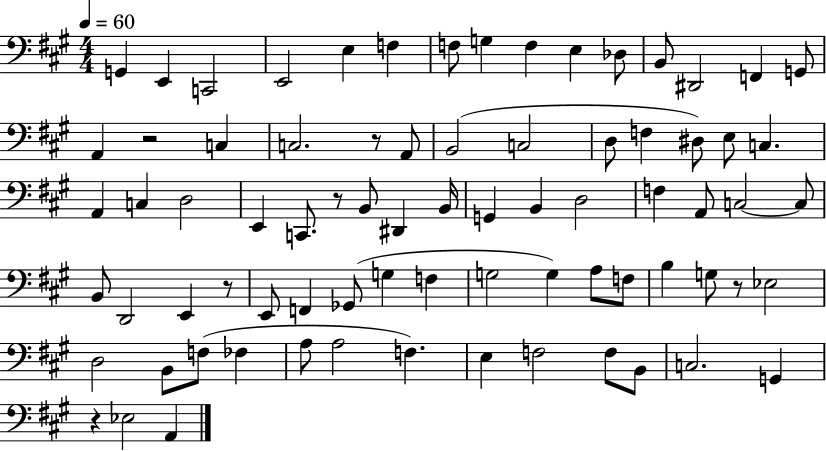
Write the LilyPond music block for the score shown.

{
  \clef bass
  \numericTimeSignature
  \time 4/4
  \key a \major
  \tempo 4 = 60
  g,4 e,4 c,2 | e,2 e4 f4 | f8 g4 f4 e4 des8 | b,8 dis,2 f,4 g,8 | \break a,4 r2 c4 | c2. r8 a,8 | b,2( c2 | d8 f4 dis8) e8 c4. | \break a,4 c4 d2 | e,4 c,8. r8 b,8 dis,4 b,16 | g,4 b,4 d2 | f4 a,8 c2~ c8 | \break b,8 d,2 e,4 r8 | e,8 f,4 ges,8( g4 f4 | g2 g4) a8 f8 | b4 g8 r8 ees2 | \break d2 b,8 f8( fes4 | a8 a2 f4.) | e4 f2 f8 b,8 | c2. g,4 | \break r4 ees2 a,4 | \bar "|."
}